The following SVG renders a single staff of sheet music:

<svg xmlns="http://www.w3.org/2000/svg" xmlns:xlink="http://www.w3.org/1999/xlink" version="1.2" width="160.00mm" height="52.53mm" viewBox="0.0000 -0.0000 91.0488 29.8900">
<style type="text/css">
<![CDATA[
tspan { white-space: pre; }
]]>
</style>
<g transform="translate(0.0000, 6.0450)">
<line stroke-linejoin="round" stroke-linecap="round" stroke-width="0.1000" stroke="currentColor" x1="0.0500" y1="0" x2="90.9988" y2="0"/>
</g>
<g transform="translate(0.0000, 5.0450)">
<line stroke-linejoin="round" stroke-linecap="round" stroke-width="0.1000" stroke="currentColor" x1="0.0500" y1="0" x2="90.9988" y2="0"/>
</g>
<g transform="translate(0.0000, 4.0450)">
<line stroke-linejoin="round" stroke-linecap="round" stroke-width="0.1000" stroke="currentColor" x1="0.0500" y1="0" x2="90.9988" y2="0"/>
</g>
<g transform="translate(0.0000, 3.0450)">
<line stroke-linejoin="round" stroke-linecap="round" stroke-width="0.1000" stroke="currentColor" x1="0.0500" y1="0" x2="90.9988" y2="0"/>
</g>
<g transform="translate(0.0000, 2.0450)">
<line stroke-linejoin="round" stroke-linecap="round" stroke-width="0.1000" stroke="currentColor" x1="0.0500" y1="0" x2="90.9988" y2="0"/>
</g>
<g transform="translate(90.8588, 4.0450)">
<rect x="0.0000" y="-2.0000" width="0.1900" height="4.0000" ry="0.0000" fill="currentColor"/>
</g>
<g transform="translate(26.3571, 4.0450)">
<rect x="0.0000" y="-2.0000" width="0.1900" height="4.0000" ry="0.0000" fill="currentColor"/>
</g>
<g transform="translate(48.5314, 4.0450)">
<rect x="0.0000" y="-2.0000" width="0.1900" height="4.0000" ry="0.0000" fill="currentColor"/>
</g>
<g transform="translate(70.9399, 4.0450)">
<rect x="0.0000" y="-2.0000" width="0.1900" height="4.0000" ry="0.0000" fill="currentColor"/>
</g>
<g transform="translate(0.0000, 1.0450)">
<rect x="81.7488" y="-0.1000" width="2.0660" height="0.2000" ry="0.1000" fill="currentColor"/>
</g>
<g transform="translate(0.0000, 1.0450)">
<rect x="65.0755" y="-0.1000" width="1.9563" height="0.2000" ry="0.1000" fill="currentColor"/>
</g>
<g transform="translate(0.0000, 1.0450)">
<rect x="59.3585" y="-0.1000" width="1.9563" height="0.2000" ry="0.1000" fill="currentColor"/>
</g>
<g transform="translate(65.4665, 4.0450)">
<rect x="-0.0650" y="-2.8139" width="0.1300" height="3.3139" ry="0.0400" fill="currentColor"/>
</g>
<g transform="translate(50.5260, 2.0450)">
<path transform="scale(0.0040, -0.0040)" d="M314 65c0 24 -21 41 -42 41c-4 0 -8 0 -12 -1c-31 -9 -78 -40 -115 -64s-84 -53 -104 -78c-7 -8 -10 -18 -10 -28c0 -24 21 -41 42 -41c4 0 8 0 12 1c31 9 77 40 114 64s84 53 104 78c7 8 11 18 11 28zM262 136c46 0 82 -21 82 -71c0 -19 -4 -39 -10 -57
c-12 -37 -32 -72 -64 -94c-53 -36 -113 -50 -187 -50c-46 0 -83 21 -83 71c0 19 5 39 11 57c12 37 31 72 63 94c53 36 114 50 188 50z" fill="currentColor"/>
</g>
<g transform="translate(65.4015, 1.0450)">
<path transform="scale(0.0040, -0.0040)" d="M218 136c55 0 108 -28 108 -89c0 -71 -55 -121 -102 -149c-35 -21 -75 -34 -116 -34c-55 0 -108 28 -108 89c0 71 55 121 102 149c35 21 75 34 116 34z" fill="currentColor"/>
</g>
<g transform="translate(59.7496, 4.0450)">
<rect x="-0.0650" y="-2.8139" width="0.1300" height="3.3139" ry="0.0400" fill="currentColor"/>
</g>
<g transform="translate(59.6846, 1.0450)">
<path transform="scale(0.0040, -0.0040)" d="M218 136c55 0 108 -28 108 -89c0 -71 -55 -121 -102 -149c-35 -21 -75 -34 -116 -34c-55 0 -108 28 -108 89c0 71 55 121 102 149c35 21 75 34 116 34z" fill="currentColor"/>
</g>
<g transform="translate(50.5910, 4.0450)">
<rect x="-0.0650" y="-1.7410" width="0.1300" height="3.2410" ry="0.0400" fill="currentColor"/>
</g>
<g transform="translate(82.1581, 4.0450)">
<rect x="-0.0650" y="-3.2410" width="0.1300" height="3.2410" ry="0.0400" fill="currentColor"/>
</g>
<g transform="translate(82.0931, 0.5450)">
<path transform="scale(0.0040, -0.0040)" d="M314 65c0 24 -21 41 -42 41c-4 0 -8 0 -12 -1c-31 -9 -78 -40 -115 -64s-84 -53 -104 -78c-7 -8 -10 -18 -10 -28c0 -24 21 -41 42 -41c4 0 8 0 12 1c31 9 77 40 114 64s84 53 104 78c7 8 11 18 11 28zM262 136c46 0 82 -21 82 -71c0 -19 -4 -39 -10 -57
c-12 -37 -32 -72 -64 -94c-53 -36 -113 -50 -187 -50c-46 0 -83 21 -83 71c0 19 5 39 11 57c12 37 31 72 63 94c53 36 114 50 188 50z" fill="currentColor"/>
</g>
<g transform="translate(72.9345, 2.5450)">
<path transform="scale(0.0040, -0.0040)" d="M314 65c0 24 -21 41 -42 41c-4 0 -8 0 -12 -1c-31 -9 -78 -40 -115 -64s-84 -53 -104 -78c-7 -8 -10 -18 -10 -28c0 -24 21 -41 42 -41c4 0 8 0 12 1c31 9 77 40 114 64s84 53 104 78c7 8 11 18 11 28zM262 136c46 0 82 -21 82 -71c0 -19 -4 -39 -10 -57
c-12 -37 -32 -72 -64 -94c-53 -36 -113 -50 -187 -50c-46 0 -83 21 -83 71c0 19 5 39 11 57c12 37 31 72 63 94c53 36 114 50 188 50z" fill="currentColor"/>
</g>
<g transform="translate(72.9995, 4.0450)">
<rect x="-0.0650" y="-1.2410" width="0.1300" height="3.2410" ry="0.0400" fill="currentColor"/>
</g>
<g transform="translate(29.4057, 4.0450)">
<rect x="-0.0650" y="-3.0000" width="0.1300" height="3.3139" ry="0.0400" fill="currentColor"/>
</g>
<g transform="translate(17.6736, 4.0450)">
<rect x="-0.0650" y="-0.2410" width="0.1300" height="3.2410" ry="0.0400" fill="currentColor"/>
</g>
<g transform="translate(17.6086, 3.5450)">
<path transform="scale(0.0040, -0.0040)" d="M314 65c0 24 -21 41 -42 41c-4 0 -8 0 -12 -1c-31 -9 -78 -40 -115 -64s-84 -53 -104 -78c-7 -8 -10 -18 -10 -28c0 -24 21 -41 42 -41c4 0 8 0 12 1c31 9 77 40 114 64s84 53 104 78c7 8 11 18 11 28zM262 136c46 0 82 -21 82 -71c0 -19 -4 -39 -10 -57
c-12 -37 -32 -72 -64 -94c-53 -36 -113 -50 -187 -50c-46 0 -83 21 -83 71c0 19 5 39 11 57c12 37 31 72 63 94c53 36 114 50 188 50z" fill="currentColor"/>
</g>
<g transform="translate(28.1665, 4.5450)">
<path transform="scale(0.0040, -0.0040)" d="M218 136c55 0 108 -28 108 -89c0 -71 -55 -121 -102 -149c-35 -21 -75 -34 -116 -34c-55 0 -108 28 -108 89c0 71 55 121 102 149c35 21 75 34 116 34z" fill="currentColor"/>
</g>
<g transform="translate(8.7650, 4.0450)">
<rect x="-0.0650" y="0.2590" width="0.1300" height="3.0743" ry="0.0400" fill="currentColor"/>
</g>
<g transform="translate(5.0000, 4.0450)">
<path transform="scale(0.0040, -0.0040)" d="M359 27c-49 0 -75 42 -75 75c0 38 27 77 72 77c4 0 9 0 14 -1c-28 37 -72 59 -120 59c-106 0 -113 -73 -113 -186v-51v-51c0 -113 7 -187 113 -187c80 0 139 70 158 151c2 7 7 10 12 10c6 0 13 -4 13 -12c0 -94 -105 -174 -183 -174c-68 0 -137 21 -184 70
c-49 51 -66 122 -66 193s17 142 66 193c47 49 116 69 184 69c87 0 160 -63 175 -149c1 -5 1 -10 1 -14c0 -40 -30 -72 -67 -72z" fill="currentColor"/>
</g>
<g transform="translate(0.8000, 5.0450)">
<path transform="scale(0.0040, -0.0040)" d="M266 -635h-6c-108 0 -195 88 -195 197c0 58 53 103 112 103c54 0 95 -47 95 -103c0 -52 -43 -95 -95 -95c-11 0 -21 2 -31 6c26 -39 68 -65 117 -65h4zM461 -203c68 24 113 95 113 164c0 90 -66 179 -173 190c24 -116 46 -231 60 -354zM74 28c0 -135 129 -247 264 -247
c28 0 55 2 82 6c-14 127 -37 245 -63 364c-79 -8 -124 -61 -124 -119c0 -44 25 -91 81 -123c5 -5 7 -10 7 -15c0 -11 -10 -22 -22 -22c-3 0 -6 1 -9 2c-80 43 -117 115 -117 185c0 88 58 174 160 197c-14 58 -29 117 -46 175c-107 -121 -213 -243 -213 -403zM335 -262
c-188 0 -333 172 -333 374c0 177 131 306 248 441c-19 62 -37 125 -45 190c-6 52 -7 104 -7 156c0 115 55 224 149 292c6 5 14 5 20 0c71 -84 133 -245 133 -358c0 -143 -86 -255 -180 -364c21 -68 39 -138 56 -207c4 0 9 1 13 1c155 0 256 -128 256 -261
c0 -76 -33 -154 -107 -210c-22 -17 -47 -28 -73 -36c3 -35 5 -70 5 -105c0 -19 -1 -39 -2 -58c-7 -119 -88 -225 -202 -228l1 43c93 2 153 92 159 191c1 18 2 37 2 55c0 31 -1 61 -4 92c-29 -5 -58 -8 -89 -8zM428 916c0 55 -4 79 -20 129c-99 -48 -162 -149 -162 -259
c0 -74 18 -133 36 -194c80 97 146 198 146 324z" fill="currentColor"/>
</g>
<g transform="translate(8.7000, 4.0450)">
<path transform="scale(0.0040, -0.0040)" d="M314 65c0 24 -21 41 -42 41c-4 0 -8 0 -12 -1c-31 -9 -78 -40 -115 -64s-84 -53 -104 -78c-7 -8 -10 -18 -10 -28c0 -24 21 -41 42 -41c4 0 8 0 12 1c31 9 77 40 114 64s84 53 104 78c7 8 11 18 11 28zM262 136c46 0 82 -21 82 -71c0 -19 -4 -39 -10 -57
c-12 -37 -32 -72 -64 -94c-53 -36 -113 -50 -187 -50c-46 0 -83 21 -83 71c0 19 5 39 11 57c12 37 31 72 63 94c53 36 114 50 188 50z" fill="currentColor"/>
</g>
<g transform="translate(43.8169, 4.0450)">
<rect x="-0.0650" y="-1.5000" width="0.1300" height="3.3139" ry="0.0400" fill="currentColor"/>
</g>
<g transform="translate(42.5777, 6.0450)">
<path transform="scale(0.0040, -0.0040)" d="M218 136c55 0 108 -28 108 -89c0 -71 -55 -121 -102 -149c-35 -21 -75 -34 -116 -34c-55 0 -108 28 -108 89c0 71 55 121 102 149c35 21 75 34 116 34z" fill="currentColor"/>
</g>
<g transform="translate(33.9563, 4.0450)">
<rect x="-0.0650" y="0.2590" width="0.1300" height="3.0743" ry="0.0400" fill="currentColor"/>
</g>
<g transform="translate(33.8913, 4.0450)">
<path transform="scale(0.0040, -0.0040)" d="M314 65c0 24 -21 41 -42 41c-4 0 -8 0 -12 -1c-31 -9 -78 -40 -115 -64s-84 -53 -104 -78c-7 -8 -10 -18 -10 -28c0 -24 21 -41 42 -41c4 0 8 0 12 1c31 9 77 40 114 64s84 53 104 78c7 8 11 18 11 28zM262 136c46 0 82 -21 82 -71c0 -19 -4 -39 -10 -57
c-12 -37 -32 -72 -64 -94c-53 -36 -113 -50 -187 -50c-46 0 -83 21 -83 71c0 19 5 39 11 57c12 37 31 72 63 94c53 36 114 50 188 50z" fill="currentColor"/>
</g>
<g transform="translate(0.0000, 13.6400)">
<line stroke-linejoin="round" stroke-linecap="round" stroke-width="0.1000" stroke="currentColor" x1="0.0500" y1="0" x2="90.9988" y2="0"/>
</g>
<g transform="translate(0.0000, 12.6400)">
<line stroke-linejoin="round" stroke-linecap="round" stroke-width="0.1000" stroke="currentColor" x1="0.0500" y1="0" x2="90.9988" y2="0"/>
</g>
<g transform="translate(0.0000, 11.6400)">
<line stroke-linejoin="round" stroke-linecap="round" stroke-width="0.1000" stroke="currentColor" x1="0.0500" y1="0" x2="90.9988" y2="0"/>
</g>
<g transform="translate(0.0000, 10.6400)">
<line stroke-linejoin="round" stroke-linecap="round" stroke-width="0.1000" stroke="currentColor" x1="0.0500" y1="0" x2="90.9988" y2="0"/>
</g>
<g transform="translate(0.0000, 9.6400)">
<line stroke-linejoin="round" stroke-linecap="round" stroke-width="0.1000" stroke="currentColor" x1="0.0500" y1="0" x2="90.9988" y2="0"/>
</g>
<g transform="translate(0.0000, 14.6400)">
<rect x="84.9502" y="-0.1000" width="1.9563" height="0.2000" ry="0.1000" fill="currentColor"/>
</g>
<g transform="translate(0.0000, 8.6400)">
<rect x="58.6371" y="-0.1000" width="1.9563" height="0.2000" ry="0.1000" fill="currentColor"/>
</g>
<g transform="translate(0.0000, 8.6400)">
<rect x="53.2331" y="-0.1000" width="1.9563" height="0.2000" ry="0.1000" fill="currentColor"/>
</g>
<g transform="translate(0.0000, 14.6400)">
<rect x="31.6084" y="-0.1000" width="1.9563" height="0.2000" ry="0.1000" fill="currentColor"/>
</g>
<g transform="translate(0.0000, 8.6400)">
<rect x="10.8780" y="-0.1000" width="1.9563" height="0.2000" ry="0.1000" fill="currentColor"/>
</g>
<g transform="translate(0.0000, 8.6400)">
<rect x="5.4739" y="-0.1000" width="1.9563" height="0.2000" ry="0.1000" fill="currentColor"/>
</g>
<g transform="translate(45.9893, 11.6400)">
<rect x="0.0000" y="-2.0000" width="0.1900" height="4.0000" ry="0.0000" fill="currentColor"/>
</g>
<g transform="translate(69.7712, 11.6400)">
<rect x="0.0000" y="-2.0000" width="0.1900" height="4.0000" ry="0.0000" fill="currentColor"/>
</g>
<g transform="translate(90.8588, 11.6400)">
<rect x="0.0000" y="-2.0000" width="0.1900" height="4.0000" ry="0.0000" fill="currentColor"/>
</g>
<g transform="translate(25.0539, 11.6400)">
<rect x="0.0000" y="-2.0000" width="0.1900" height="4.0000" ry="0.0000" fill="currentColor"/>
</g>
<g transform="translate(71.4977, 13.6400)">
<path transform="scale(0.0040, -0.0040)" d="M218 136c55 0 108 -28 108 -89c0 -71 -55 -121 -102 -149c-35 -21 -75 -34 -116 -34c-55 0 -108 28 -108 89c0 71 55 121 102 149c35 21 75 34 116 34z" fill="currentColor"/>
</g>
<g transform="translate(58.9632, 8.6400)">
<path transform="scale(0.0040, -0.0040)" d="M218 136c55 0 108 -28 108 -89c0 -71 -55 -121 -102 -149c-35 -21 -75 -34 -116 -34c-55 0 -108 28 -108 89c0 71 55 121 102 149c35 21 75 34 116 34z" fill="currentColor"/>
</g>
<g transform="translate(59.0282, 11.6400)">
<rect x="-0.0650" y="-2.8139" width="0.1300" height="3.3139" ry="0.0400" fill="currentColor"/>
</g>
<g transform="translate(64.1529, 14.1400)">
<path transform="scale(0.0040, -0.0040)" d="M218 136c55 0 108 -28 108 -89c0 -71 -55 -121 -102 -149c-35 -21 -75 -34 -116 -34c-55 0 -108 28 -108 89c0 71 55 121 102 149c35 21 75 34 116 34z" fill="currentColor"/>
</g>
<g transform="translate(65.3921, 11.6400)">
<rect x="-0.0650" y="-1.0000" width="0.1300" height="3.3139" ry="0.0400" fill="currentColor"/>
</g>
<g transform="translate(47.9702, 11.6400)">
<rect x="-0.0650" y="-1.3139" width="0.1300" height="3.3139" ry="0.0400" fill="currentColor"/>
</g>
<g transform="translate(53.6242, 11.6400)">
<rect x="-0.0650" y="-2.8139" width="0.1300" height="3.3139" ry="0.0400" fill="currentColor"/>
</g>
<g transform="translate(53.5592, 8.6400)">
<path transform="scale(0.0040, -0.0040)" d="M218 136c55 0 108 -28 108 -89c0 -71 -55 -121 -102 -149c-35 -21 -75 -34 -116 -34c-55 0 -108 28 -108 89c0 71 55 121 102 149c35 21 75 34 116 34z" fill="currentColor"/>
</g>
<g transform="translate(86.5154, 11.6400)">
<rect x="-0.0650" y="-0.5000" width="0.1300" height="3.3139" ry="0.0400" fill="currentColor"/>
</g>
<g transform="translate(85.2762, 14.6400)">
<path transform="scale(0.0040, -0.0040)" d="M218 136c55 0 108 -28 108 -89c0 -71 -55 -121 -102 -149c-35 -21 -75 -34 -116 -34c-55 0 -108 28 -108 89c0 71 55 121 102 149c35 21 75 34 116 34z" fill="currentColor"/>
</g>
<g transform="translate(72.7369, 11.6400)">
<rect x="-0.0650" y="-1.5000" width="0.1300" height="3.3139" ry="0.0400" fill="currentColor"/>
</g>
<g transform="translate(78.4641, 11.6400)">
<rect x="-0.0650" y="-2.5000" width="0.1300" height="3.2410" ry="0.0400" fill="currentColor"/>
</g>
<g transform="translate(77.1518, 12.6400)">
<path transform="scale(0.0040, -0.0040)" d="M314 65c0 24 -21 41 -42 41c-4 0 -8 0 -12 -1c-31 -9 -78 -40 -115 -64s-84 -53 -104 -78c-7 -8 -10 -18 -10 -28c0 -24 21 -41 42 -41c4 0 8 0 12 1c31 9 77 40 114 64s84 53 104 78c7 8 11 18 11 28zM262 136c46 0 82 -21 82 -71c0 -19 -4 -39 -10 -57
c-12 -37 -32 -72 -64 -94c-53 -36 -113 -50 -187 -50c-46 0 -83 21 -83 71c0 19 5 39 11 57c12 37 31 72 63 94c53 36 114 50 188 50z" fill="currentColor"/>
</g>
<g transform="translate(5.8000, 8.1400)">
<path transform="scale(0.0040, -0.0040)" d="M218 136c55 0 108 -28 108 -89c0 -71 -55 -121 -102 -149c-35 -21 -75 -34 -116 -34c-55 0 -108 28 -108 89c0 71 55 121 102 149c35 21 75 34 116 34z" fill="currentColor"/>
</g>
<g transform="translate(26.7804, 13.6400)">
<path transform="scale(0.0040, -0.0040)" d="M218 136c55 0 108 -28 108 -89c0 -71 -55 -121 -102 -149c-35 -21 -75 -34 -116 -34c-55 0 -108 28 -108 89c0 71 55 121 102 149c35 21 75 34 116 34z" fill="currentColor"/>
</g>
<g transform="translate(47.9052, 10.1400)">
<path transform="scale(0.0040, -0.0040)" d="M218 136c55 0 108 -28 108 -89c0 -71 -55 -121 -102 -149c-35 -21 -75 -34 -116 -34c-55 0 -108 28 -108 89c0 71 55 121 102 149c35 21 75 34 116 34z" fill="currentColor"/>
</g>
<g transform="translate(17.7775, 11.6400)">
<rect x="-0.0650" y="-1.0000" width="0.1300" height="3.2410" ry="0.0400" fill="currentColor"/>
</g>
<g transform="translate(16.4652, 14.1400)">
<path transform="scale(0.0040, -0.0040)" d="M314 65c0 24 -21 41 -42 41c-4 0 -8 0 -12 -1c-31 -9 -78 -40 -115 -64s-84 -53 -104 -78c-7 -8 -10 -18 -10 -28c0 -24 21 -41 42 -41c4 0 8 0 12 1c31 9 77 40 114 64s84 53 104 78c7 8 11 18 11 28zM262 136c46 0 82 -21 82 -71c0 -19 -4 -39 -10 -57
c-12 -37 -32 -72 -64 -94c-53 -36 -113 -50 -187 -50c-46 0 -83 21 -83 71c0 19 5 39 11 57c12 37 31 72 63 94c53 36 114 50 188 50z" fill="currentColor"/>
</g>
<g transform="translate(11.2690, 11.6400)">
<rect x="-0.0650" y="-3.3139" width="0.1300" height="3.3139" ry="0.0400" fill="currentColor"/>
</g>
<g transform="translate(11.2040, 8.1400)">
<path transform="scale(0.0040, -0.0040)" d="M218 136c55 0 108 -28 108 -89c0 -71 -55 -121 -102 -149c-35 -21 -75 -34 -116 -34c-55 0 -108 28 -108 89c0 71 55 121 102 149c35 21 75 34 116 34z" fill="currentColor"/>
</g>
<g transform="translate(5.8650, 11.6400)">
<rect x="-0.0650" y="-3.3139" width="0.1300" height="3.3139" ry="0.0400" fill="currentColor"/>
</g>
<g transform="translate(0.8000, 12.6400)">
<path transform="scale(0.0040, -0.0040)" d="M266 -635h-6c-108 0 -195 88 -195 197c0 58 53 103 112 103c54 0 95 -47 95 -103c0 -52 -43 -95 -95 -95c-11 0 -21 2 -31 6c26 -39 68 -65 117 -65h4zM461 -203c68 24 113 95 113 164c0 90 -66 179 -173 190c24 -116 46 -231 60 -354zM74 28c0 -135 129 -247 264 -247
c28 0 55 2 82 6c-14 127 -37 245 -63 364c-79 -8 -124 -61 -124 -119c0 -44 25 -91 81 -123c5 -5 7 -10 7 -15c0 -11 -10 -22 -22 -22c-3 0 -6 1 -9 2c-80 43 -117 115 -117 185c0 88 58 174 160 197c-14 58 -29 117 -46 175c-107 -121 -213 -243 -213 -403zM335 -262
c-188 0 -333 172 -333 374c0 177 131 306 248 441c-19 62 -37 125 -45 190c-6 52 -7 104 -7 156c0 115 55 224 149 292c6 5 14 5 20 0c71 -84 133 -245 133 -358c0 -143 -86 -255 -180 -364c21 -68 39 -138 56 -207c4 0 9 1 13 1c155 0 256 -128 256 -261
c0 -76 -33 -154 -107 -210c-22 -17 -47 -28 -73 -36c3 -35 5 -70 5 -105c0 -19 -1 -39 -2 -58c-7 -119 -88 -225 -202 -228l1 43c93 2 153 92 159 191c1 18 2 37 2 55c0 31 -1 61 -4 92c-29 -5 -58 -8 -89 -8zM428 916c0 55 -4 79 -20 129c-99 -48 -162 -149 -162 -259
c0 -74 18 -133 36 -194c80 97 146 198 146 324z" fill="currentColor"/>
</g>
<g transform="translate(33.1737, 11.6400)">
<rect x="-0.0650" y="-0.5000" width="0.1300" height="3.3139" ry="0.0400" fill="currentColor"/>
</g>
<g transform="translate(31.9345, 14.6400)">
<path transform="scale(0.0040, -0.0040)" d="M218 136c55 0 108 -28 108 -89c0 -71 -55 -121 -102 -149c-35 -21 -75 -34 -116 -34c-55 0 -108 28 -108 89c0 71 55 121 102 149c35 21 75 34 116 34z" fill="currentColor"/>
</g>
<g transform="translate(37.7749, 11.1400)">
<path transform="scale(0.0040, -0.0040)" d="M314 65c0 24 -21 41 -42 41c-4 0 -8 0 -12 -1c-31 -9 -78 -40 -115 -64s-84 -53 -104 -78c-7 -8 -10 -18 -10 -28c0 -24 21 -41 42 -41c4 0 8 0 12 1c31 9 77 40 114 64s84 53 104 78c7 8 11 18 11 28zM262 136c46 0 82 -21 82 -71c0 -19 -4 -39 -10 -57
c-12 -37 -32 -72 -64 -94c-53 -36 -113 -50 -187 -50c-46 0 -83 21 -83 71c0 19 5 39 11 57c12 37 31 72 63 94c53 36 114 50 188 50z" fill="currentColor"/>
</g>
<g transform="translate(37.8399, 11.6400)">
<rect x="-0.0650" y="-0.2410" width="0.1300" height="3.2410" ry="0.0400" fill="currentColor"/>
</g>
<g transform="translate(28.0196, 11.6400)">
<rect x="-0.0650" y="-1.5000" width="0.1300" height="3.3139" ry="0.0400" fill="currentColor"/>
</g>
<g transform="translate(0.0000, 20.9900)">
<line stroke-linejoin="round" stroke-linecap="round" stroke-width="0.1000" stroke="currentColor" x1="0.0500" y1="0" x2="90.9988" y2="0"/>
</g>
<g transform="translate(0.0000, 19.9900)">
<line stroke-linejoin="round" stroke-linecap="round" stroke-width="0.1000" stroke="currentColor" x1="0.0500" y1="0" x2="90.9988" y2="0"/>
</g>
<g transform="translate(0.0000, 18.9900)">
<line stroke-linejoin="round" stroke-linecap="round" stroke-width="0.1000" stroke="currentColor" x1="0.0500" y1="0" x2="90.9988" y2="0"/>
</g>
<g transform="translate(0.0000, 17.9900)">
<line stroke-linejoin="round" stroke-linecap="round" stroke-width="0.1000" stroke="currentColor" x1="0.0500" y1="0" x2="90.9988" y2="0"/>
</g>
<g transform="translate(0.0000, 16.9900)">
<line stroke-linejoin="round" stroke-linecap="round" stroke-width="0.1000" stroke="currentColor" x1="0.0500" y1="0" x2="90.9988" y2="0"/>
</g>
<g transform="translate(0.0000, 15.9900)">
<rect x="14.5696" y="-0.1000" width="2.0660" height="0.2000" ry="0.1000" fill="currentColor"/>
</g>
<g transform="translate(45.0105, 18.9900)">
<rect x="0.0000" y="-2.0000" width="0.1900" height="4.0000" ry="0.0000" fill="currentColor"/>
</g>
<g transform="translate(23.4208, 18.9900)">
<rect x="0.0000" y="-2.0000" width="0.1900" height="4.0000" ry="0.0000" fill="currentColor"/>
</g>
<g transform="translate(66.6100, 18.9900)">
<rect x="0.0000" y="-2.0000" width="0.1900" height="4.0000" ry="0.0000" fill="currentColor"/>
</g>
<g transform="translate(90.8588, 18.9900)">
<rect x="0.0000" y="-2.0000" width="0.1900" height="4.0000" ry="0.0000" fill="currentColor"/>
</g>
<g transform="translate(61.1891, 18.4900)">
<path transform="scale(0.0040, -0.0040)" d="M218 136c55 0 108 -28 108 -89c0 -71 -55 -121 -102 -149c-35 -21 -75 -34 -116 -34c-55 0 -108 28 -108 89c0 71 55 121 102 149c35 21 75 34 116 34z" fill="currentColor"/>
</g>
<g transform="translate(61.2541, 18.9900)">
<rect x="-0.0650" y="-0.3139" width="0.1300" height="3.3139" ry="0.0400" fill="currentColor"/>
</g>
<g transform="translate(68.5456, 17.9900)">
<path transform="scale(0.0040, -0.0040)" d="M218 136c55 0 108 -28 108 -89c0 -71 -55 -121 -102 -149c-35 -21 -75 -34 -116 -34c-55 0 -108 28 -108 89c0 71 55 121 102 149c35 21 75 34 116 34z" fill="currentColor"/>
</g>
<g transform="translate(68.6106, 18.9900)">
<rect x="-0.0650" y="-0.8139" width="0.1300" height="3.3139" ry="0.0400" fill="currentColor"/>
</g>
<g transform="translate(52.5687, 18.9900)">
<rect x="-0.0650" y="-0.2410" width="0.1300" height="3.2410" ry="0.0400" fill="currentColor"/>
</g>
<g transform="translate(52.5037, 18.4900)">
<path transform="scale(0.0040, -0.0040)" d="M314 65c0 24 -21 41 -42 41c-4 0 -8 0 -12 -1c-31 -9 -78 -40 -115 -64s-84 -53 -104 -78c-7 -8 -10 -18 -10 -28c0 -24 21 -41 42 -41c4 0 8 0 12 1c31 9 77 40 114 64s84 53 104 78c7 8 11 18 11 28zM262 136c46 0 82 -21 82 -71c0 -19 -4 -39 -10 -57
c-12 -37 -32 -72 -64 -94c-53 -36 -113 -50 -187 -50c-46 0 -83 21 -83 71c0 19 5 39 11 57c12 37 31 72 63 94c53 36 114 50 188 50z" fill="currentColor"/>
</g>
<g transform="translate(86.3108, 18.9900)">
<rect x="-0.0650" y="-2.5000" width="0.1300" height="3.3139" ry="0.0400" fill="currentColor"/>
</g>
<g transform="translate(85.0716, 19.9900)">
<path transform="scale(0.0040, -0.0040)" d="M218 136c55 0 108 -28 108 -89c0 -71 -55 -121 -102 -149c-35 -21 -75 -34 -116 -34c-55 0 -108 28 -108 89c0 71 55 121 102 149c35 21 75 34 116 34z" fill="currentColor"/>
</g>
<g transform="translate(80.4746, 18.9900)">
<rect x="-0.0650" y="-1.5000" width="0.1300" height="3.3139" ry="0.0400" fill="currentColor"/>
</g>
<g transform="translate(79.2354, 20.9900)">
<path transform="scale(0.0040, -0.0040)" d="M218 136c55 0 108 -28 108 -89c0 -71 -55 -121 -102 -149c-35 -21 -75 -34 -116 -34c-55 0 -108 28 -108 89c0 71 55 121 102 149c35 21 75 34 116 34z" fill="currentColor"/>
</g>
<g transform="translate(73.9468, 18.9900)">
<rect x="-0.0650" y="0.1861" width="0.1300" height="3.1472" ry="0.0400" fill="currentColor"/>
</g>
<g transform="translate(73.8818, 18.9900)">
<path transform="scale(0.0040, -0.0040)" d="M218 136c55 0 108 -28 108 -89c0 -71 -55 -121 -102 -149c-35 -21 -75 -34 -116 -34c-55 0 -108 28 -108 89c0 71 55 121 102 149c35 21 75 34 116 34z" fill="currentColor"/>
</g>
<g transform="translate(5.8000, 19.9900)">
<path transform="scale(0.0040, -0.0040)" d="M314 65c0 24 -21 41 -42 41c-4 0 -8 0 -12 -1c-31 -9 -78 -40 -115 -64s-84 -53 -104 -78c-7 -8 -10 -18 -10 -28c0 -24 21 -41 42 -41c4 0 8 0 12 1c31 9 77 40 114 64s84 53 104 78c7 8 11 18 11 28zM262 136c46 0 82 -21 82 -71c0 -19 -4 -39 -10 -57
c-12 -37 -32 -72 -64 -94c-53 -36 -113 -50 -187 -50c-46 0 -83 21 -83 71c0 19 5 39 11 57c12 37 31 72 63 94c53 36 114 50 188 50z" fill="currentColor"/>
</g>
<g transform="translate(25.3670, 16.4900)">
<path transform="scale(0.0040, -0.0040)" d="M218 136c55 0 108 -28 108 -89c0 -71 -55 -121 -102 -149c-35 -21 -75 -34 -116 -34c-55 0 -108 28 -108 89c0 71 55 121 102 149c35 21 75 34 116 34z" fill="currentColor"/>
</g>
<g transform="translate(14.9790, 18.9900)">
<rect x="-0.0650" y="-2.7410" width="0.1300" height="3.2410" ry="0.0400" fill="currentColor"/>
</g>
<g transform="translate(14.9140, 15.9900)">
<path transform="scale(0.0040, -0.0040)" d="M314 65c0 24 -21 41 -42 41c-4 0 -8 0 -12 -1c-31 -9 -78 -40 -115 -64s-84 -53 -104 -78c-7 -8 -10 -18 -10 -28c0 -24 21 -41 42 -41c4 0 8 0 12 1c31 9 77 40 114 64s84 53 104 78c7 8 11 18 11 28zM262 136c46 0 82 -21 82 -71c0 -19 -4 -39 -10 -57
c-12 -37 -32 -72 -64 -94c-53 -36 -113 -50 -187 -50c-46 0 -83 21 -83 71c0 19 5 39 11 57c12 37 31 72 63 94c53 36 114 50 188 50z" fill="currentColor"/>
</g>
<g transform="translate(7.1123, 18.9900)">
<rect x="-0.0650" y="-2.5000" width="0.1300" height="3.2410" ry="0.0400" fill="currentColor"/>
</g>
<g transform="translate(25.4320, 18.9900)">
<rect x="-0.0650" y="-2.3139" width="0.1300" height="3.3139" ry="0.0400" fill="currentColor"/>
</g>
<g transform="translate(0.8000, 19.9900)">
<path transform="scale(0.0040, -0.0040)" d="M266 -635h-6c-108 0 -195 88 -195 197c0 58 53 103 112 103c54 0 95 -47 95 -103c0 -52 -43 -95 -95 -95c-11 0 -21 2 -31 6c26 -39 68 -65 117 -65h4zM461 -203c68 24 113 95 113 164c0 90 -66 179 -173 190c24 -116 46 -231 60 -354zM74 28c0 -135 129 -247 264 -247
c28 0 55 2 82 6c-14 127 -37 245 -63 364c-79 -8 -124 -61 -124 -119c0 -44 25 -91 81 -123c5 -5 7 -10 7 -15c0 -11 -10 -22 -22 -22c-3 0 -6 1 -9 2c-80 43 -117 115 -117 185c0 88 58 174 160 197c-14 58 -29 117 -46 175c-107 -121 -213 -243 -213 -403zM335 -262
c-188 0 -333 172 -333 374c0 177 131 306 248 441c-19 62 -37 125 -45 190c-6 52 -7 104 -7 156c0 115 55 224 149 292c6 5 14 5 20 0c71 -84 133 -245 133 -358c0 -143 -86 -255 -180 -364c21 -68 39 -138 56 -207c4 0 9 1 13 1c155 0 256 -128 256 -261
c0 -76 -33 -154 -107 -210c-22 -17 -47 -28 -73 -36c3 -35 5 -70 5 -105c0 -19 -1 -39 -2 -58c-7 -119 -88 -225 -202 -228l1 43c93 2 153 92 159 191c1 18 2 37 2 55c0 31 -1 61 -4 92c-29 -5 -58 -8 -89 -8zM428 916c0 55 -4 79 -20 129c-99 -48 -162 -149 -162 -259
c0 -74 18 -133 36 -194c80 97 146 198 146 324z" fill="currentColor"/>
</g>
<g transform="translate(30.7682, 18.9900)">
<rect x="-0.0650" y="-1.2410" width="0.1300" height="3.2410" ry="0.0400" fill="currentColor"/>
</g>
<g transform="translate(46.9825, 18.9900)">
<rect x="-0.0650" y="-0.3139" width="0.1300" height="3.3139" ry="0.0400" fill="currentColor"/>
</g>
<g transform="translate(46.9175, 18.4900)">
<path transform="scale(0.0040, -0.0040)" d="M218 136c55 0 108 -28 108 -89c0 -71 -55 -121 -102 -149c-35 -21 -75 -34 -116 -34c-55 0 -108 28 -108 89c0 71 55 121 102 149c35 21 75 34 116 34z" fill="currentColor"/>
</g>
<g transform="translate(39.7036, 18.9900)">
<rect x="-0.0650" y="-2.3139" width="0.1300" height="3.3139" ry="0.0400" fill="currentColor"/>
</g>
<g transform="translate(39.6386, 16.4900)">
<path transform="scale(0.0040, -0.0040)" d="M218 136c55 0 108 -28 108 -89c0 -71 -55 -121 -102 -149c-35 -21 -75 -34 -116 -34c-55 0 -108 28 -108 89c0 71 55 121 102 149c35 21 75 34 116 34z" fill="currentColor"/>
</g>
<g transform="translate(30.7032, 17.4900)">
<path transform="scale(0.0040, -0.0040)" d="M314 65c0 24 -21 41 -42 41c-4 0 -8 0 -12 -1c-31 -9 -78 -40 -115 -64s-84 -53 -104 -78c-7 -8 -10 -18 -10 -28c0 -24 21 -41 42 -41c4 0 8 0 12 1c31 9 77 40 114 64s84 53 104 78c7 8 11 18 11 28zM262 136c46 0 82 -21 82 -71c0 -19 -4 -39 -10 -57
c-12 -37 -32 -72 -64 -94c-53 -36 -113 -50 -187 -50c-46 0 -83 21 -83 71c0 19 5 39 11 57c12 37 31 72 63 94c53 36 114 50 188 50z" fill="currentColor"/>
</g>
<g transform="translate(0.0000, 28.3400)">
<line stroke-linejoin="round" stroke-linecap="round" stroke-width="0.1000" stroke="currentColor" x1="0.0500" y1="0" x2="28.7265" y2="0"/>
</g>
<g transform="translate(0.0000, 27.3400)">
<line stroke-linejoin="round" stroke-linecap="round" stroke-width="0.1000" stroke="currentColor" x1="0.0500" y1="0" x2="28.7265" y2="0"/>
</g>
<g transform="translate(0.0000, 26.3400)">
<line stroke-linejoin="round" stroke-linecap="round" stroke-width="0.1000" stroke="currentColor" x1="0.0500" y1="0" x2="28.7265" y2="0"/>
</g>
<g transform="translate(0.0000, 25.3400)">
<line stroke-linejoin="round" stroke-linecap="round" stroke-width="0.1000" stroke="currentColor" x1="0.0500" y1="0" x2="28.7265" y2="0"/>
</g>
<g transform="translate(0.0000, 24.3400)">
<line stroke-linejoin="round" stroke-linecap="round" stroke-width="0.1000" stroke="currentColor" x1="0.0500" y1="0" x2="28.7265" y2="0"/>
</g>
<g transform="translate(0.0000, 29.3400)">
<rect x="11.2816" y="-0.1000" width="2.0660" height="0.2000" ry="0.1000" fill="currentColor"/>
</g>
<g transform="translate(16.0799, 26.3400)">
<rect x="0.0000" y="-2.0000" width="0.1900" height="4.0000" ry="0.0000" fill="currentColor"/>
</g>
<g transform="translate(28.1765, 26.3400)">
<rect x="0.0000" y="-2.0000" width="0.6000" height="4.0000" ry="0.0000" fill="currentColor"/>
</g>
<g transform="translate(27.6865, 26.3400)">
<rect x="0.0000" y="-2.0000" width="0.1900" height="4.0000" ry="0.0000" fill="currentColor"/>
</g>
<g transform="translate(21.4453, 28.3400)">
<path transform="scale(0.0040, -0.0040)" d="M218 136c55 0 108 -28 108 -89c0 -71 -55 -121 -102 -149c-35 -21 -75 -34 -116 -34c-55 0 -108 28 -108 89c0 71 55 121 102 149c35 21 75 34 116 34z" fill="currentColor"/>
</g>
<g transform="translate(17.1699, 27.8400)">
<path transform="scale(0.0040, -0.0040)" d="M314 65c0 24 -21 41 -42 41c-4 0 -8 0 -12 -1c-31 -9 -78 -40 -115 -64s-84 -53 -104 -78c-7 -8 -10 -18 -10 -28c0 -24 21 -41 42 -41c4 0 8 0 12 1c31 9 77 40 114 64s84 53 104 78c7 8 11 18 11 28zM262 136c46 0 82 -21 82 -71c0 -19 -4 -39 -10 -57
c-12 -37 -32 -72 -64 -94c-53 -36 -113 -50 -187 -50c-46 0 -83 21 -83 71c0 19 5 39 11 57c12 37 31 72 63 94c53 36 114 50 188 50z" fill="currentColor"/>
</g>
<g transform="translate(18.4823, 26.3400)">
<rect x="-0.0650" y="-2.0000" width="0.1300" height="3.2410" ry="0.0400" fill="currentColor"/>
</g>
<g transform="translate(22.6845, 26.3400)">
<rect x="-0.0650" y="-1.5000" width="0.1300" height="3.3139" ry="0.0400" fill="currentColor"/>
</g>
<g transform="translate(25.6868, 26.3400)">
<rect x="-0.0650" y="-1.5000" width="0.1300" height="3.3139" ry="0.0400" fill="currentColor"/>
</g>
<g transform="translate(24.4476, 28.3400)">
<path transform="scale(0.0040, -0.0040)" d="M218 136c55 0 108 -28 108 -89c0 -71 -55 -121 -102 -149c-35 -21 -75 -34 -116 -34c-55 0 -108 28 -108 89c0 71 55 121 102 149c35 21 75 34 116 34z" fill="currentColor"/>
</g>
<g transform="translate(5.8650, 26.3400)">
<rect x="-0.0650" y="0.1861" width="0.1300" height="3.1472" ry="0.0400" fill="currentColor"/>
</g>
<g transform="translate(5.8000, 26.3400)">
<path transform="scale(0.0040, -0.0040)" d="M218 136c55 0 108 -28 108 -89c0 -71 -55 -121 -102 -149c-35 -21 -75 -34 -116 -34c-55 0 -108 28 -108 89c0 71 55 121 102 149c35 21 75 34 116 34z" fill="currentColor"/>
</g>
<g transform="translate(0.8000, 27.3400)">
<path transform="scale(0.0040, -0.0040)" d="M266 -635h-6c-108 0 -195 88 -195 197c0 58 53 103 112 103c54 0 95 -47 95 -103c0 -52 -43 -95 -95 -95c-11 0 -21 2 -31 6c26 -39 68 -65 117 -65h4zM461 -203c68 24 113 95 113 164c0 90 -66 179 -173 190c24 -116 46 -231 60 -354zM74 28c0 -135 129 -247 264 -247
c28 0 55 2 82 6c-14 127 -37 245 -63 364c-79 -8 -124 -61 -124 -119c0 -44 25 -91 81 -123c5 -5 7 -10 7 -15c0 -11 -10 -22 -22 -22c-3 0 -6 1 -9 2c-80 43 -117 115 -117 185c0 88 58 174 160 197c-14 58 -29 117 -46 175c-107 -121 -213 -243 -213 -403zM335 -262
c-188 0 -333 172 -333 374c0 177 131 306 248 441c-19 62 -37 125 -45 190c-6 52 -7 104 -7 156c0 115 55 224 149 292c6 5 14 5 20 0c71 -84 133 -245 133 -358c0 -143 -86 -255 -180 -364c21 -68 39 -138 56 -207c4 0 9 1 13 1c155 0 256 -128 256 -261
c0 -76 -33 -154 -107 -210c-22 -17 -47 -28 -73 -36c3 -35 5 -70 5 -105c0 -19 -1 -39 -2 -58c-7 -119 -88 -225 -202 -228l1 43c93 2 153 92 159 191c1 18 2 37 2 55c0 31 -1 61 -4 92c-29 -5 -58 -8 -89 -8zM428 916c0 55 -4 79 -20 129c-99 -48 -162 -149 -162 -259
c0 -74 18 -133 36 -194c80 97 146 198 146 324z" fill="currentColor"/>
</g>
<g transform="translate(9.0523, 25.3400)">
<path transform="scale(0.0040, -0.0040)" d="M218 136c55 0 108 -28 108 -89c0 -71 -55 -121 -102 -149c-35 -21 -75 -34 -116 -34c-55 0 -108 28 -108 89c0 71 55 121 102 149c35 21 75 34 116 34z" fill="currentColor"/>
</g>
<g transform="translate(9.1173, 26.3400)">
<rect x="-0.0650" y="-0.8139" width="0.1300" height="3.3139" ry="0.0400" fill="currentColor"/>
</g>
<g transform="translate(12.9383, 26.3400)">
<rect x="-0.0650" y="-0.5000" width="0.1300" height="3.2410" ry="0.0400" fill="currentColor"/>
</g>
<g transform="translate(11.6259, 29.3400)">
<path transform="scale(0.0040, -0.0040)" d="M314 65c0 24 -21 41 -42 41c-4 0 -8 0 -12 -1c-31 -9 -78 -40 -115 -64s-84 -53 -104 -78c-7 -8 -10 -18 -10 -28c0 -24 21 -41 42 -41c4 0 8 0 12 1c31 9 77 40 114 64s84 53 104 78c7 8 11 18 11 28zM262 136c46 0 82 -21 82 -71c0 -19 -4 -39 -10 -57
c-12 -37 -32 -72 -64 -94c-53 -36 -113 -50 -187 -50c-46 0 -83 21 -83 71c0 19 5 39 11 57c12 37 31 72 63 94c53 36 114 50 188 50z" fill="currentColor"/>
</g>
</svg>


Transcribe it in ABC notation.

X:1
T:
M:C
L:1/8
K:C
B4 c4 | A2 B4 E2 | f4 a2 a2 | e4 b4 |
b2 b2 D4 | E2 C2 c4 | e2 a2 a2 D2 | E2 G4 C2 |
G4 a4 | g2 e4 g2 | c2 c4 c2 | d2 B2 E2 G2 |
B2 d2 C4 | F4 E2 E2 |]